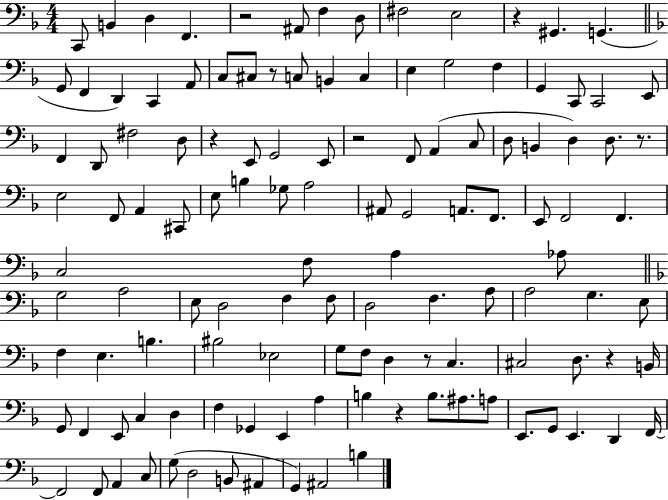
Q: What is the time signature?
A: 4/4